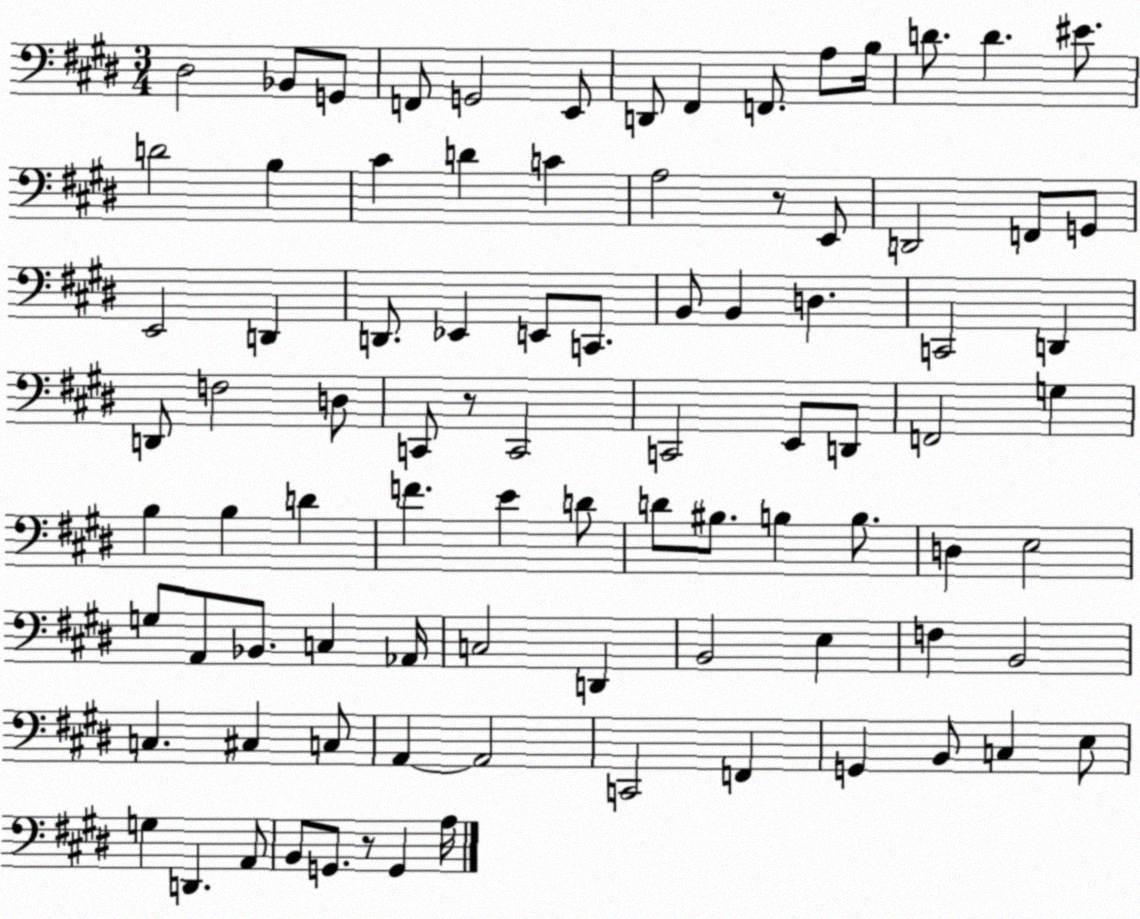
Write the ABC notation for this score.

X:1
T:
M:3/4
L:1/8
K:E clef=bass
D,4 _B,, =G,, | =F,, =G,,4 E,, | =D,, F,,2 =F,,3/2 A, B,/2 | =D3/2 =D3 ^E3/2 |
=D4 B,2 | C2 =D2 =C2 | A,4 z E,, | =D,,4 =F,, =G,, |
E,,4 =D,,2 | =D,,3/2 _E,,2 =E,, =C,,3/2 | B,, B,,2 =D,3 | =C,,4 =D,,2 |
=D,, =F,4 =D, | =C,, z =C,,4 | =C,,4 E,, =D,, | =F,,4 =G,2 |
B,2 B,2 =D2 | =F3 E2 =D | =D ^B,3/2 =B,2 =B,3/2 | =D,2 E,4 |
=G, A,, _B,,3/2 =C,2 _A,,/2 | =C,4 =D,,2 | B,,4 E,2 | =F,2 B,,4 |
=C,3 ^C,2 =C, | A,,2- A,,4 | =C,,4 =F,,2 | =G,,2 B,, =C,2 E, |
=G,2 =D,,3 A,, | B,, =G,,3/2 z =G,,2 A,/2 |]